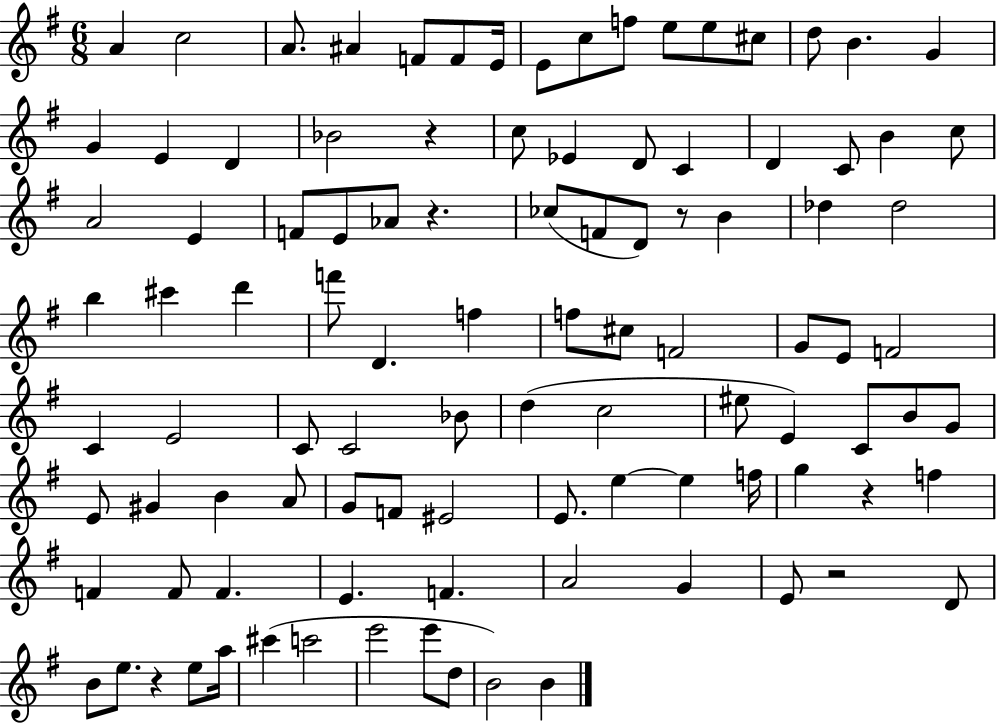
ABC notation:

X:1
T:
M:6/8
L:1/8
K:G
A2 c4 | A3/2 ^A2 =F =F E/2 | E c =f e e ^c | d B3 G2 |
G2 E2 D2 | _B4 z2 | c _E2 D C2 | D2 C B2 c |
A4 E2 | =F E _A z3 | (_c =F D) z B2 | _d2 _d4 |
b2 ^c'2 d'2 | =f' D3 =f2 | =f ^c =F4 | G E =F4 |
C2 E4 | C C4 _B | (d2 c4 | ^e =E2) C B G |
E ^G2 B2 A | G =F ^E4 | E3/2 e2- e2 =f/2 | g2 z2 =f2 |
=F2 =F =F3 | E3 =F3 | A4 G2 | E z4 D |
B e3/2 z2 e a/2 | (^c'2 =c'4 | e'4 e' d | B4) B2 |]